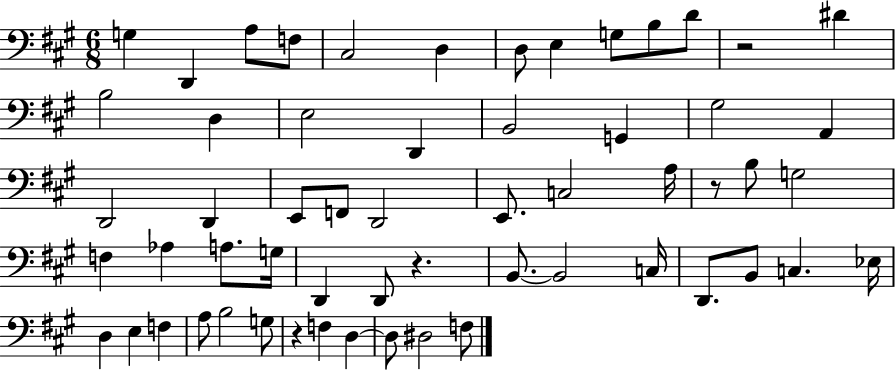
{
  \clef bass
  \numericTimeSignature
  \time 6/8
  \key a \major
  g4 d,4 a8 f8 | cis2 d4 | d8 e4 g8 b8 d'8 | r2 dis'4 | \break b2 d4 | e2 d,4 | b,2 g,4 | gis2 a,4 | \break d,2 d,4 | e,8 f,8 d,2 | e,8. c2 a16 | r8 b8 g2 | \break f4 aes4 a8. g16 | d,4 d,8 r4. | b,8.~ b,2 c16 | d,8. b,8 c4. ees16 | \break d4 e4 f4 | a8 b2 g8 | r4 f4 d4~ | d8 dis2 f8 | \break \bar "|."
}